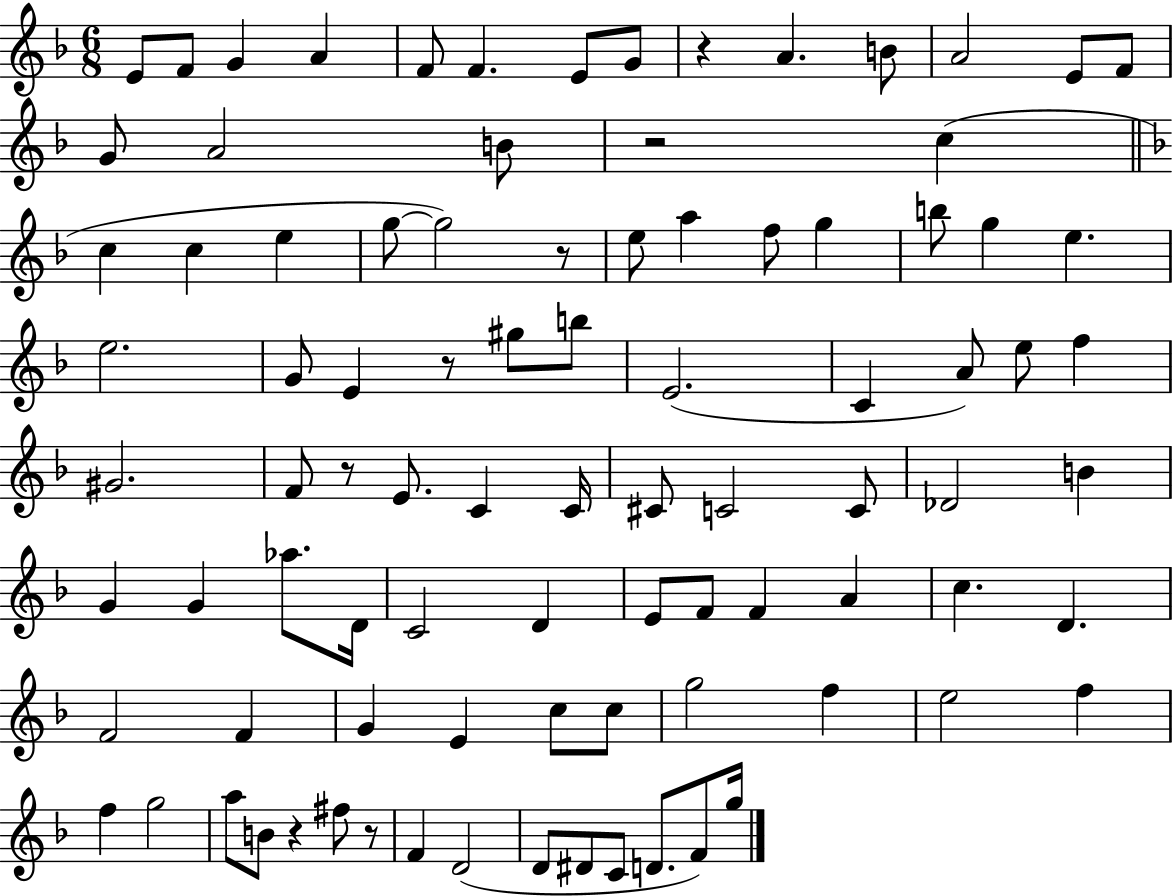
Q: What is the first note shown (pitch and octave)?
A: E4